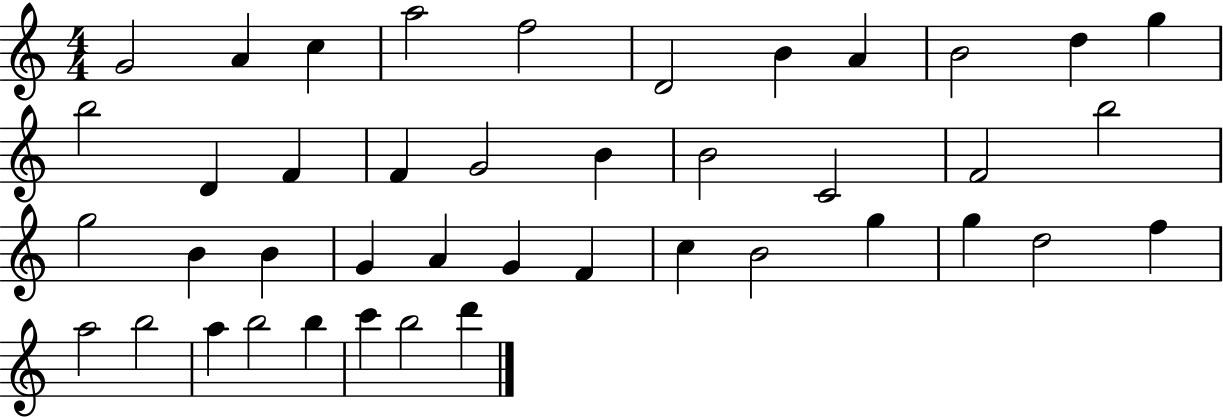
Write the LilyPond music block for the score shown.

{
  \clef treble
  \numericTimeSignature
  \time 4/4
  \key c \major
  g'2 a'4 c''4 | a''2 f''2 | d'2 b'4 a'4 | b'2 d''4 g''4 | \break b''2 d'4 f'4 | f'4 g'2 b'4 | b'2 c'2 | f'2 b''2 | \break g''2 b'4 b'4 | g'4 a'4 g'4 f'4 | c''4 b'2 g''4 | g''4 d''2 f''4 | \break a''2 b''2 | a''4 b''2 b''4 | c'''4 b''2 d'''4 | \bar "|."
}